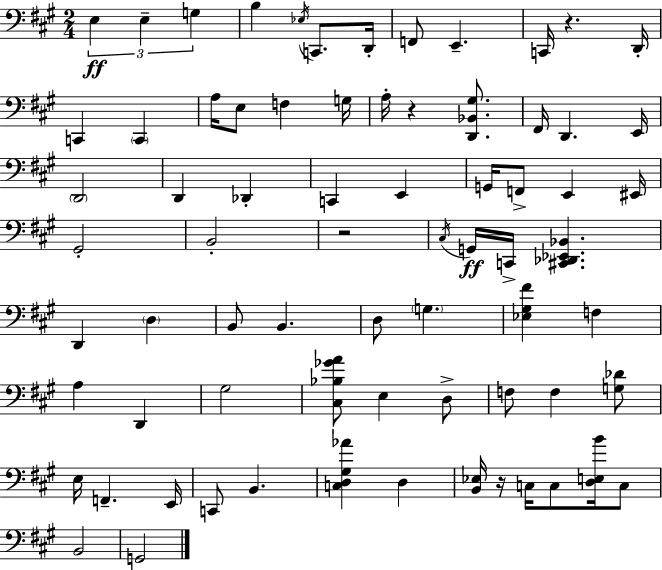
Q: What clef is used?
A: bass